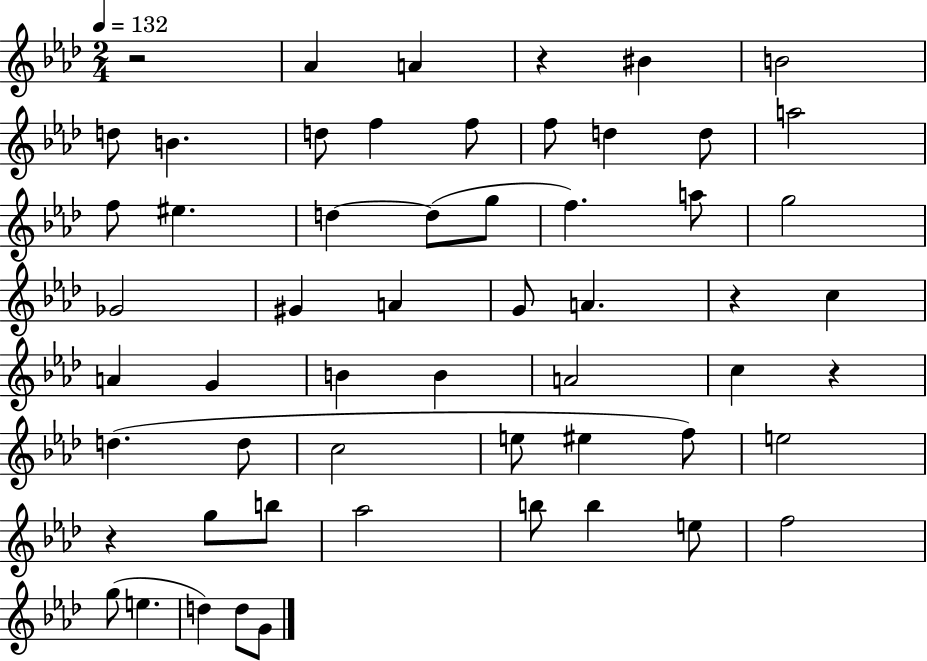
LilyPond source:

{
  \clef treble
  \numericTimeSignature
  \time 2/4
  \key aes \major
  \tempo 4 = 132
  r2 | aes'4 a'4 | r4 bis'4 | b'2 | \break d''8 b'4. | d''8 f''4 f''8 | f''8 d''4 d''8 | a''2 | \break f''8 eis''4. | d''4~ d''8( g''8 | f''4.) a''8 | g''2 | \break ges'2 | gis'4 a'4 | g'8 a'4. | r4 c''4 | \break a'4 g'4 | b'4 b'4 | a'2 | c''4 r4 | \break d''4.( d''8 | c''2 | e''8 eis''4 f''8) | e''2 | \break r4 g''8 b''8 | aes''2 | b''8 b''4 e''8 | f''2 | \break g''8( e''4. | d''4) d''8 g'8 | \bar "|."
}